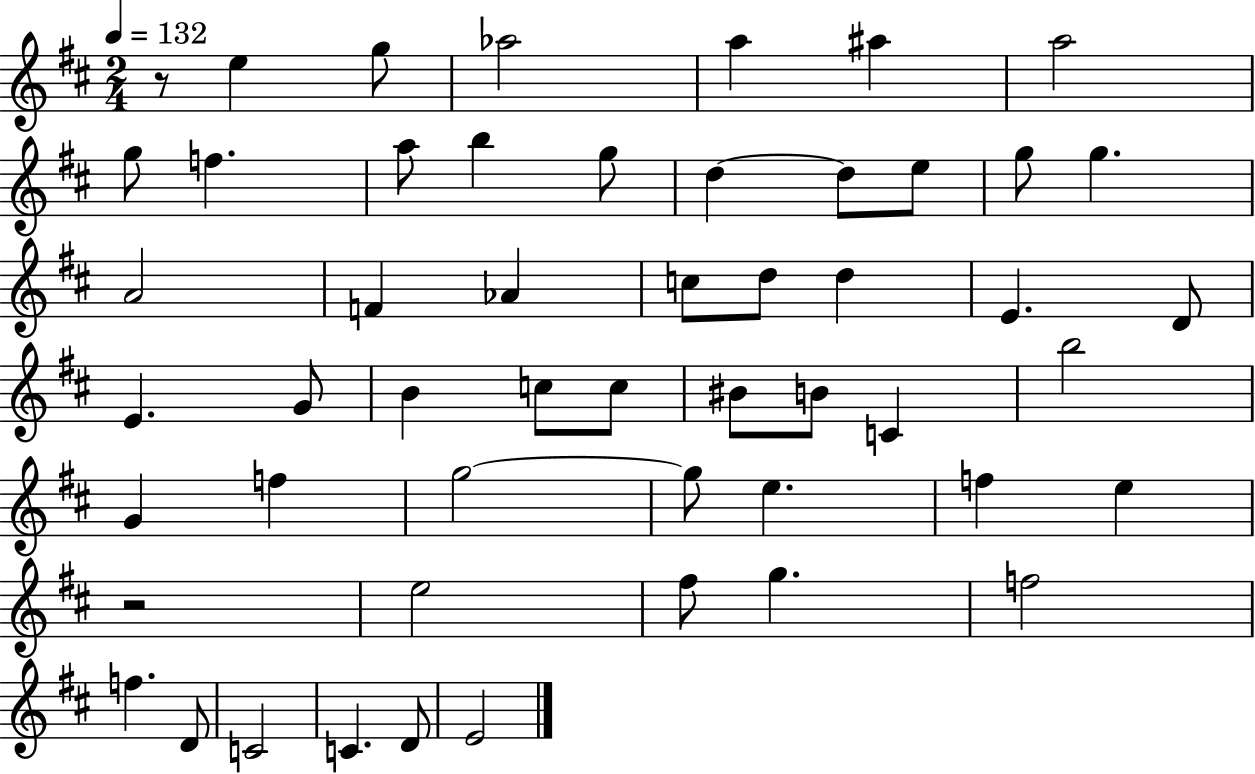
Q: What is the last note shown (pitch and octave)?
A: E4